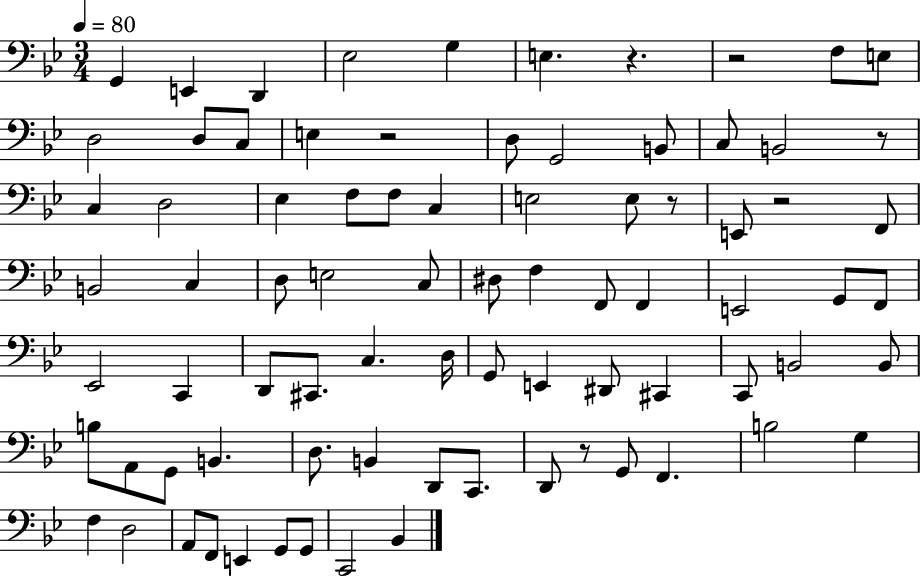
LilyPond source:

{
  \clef bass
  \numericTimeSignature
  \time 3/4
  \key bes \major
  \tempo 4 = 80
  g,4 e,4 d,4 | ees2 g4 | e4. r4. | r2 f8 e8 | \break d2 d8 c8 | e4 r2 | d8 g,2 b,8 | c8 b,2 r8 | \break c4 d2 | ees4 f8 f8 c4 | e2 e8 r8 | e,8 r2 f,8 | \break b,2 c4 | d8 e2 c8 | dis8 f4 f,8 f,4 | e,2 g,8 f,8 | \break ees,2 c,4 | d,8 cis,8. c4. d16 | g,8 e,4 dis,8 cis,4 | c,8 b,2 b,8 | \break b8 a,8 g,8 b,4. | d8. b,4 d,8 c,8. | d,8 r8 g,8 f,4. | b2 g4 | \break f4 d2 | a,8 f,8 e,4 g,8 g,8 | c,2 bes,4 | \bar "|."
}